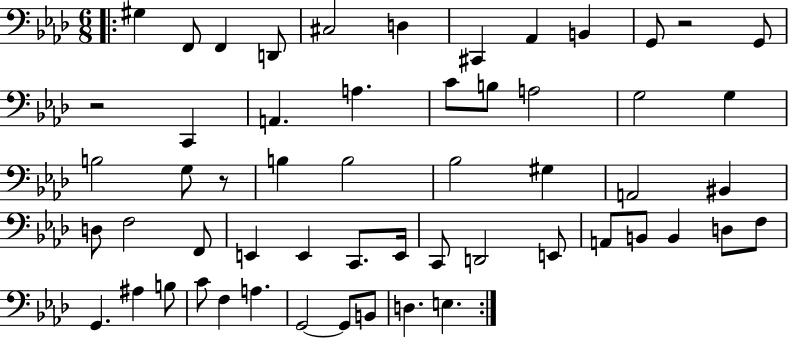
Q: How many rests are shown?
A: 3